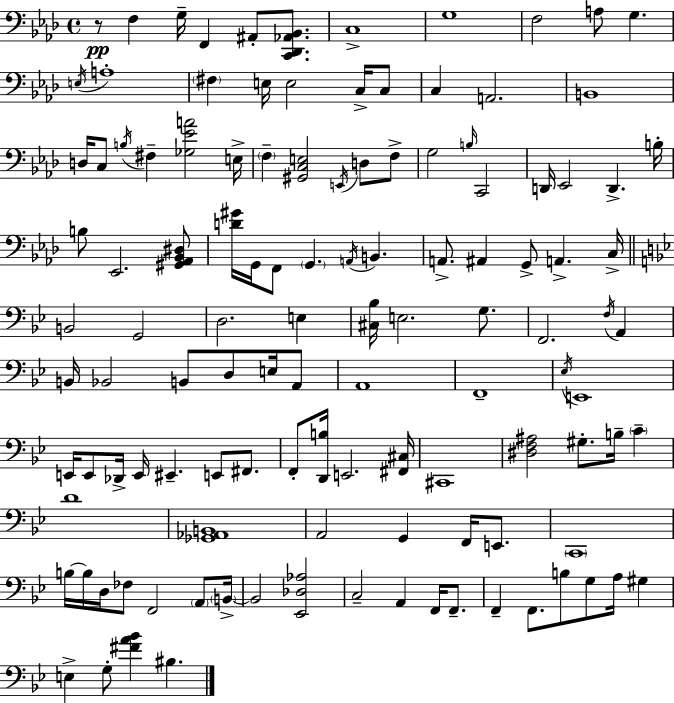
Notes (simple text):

R/e F3/q G3/s F2/q A#2/e [C2,Db2,Ab2,Bb2]/e. C3/w G3/w F3/h A3/e G3/q. {E3/s} A3/w F#3/q E3/s E3/h C3/s C3/e C3/q A2/h. B2/w D3/s C3/e {B3/s} F#3/q [Gb3,Eb4,A4]/h E3/s F3/q [G#2,C3,E3]/h {E2/s} D3/e F3/e G3/h {B3/s} C2/h D2/s Eb2/h D2/q. B3/s B3/e Eb2/h. [G#2,Ab2,Bb2,D#3]/e [D4,G#4]/s G2/s F2/e G2/q. {A2/s} B2/q. A2/e. A#2/q G2/e A2/q. C3/s B2/h G2/h D3/h. E3/q [C#3,Bb3]/s E3/h. G3/e. F2/h. {F3/s} A2/q B2/s Bb2/h B2/e D3/e E3/s A2/e A2/w F2/w {Eb3/s} E2/w E2/s E2/e Db2/s E2/s E#2/q. E2/e F#2/e. F2/e [D2,B3]/s E2/h. [F#2,C#3]/s C#2/w [D#3,F3,A#3]/h G#3/e. B3/s C4/q D4/w [Gb2,Ab2,B2]/w A2/h G2/q F2/s E2/e. C2/w B3/s B3/s D3/s Fb3/e F2/h A2/e B2/s B2/h [Eb2,Db3,Ab3]/h C3/h A2/q F2/s F2/e. F2/q F2/e. B3/e G3/e A3/s G#3/q E3/q G3/e [F#4,A4,Bb4]/q B#3/q.